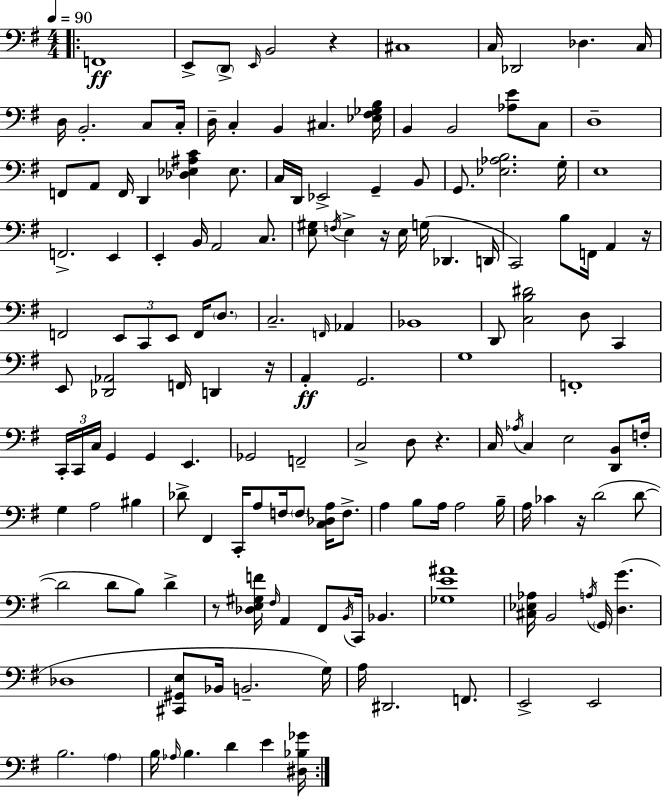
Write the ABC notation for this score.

X:1
T:
M:4/4
L:1/8
Q:1/4=90
K:G clef=bass
|: !ff!=F,,8 | !accent!E,, !accent!D,, {E,,/2} B,,4 z2 | ^C,8 | C,/2 _D,,4 _D,3 C,/2 |
D,/2 .B,,6 C, .C,/2 | !tenuto!D,/2 .C,2 B,,2 ^C,3 [_E,F,_G,B,]/2 | B,,2 B,,4 [_A,E] C, | !tenuto!D,8 |
=F,, A,, =F,,/2 D,,2 [_D,_E,^A,C]2 _E,3/2 | C,/2 D,,/2 !accent!_E,,4 !tenuto!G,,2 B,, | G,,3/2 [_E,_A,B,]6 .G,/2 | E,8 |
!accent!=F,,6 E,,2 | .E,,2 B,,/2 A,,4 C,3/2 | [E,^G,] {/=F,/2} !accent!E,2 z/2 E,/2 (=G,/2 _D,,3 =D,,/2 | C,,4) B, =F,,/2 A,,2 z/2 |
=F,,4 (3E,, C,, E,, =F,,/2 D,3/2 | !tenuto!C,6 {=F,,/2} _A,,2 | _B,,8 | D,, [C,B,^D]4 =D, C,,2 |
E,, [_D,,_A,,]4 =F,,/2 =D,,2 z/2 | !ff!.A,,2 G,,6 | G,8 | .=F,,8 |
(3.C,,/2 C,,/2 C,/2 G,,2 G,,2 E,,3 | _G,,4 !tenuto!=F,,4 | !accent!C,4 D, z3 | C,/2 {/_A,/2} C,2 E,4 [D,,B,,] .=F,/2 |
G,2 A,4 ^B,2 | !accent!_D F,,2 .C,,/2 A, =F,/2 =F, [C,_D,A,]/2 !accent!=F,3/2 | A,2 B, A,/2 A,4 !tenuto!B,/2 | A,/2 _C2 z/2 (D4 D- |
D4 D B,) !accent!D2 | z [_D,E,^G,=F]/2 {^F,/2} A,,2 ^F,, {/B,,/2} C,,/2 _B,,3 | [_G,E^A]8 | [^C,_E,_A,]/2 B,,4 {/=A,/2} G,,/2 ([D,G]3 |
_D,8 | [^C,,^G,,E,] _B,,/2 !tenuto!=B,,6 =G,/2) | A,/2 ^D,,6 =F,,3/2 | !accent!E,,4 E,,4 |
B,6 A,2 | B,/2 {_A,/2} B,3 D2 E2 [^D,_B,_G]/2 :|